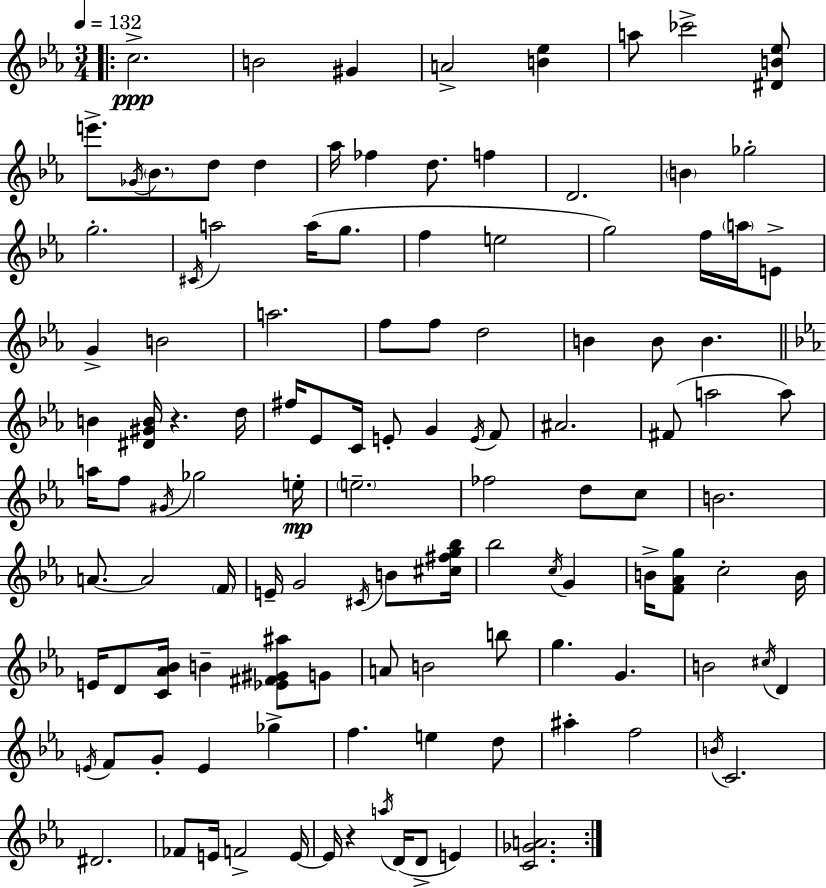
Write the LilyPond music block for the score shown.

{
  \clef treble
  \numericTimeSignature
  \time 3/4
  \key c \minor
  \tempo 4 = 132
  \repeat volta 2 { \bar ".|:" c''2.->\ppp | b'2 gis'4 | a'2-> <b' ees''>4 | a''8 ces'''2-> <dis' b' ees''>8 | \break e'''8.-> \acciaccatura { ges'16 } \parenthesize bes'8. d''8 d''4 | aes''16 fes''4 d''8. f''4 | d'2. | \parenthesize b'4 ges''2-. | \break g''2.-. | \acciaccatura { cis'16 } a''2 a''16( g''8. | f''4 e''2 | g''2) f''16 \parenthesize a''16 e'8-> | \break g'4-> b'2 | a''2. | f''8 f''8 d''2 | b'4 b'8 b'4. | \break \bar "||" \break \key ees \major b'4 <dis' gis' b'>16 r4. d''16 | fis''16 ees'8 c'16 e'8-. g'4 \acciaccatura { e'16 } f'8 | ais'2. | fis'8( a''2 a''8) | \break a''16 f''8 \acciaccatura { gis'16 } ges''2 e''16-.\mp | \parenthesize e''2.-- | fes''2 d''8 c''8 | b'2. | \break a'8.~ a'2 \parenthesize f'16 | e'16-- g'2 \acciaccatura { cis'16 } b'8 <cis'' fis'' g'' bes''>16 | bes''2 \acciaccatura { c''16 } g'4 | b'16-> <f' aes' g''>8 c''2-. b'16 | \break e'16 d'8 <c' aes' bes'>16 b'4-- <ees' fis' gis' ais''>8 g'8 | a'8 b'2 b''8 | g''4. g'4. | b'2 \acciaccatura { cis''16 } d'4 | \break \acciaccatura { e'16 } f'8 g'8-. e'4 ges''4-> | f''4. e''4 d''8 | ais''4-. f''2 | \acciaccatura { b'16 } c'2. | \break dis'2. | fes'8 e'16 f'2-> e'16~ | e'16 r4 \acciaccatura { a''16 }( d'16 d'8-> e'4) | <c' ges' a'>2. | \break }
}